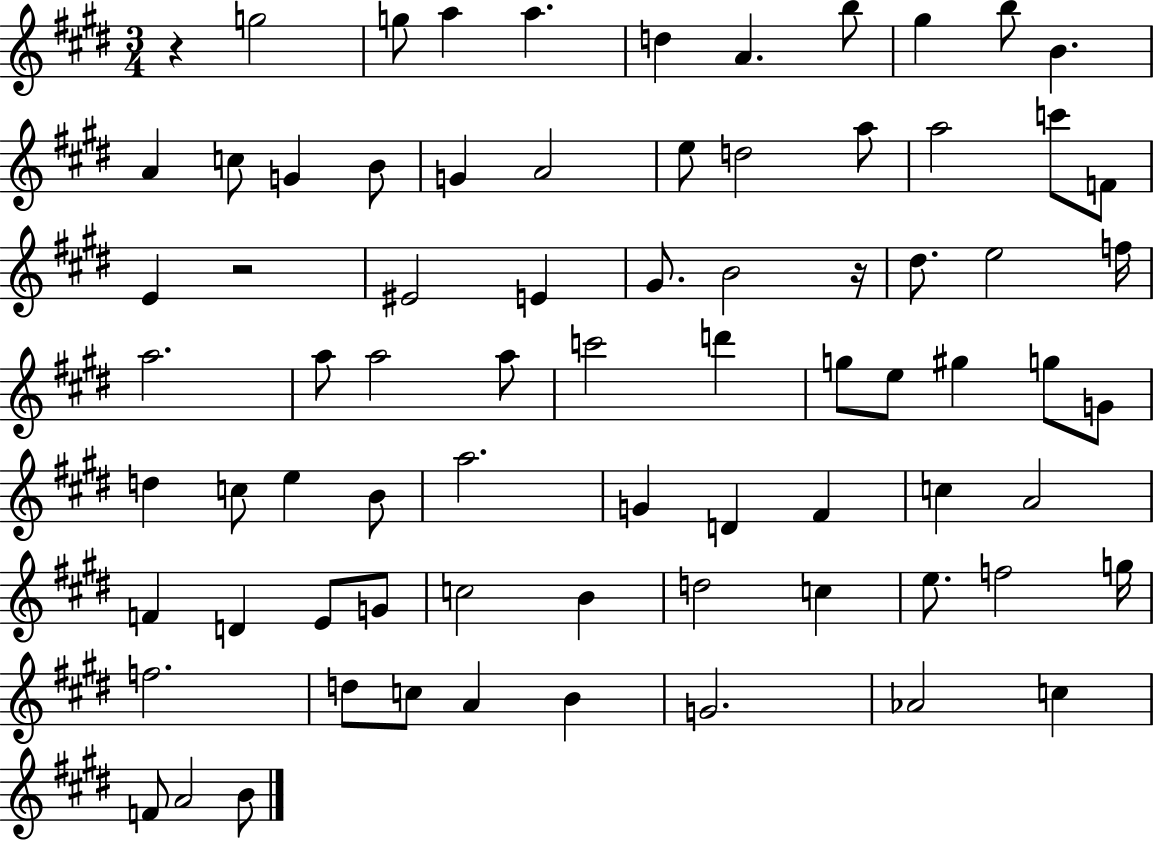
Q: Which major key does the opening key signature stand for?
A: E major